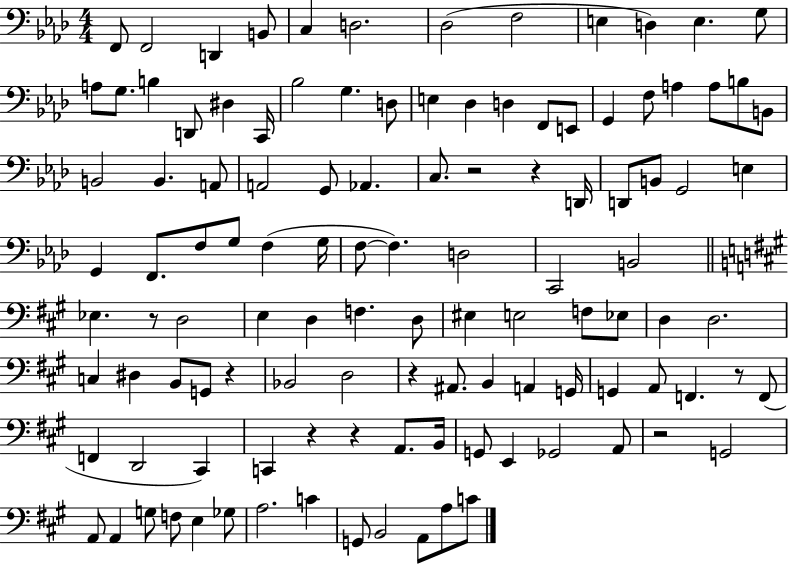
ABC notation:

X:1
T:
M:4/4
L:1/8
K:Ab clef=bass
F,, F,,4 =D,,2 =B,, | C,2 =D,6 | (D,4 F,4 | =E,2 =D,2) =E,3 G, |
=A, G,3/2 =B,2 =D,, ^D,2 C,,/2 | B,4 G,3 =D, | =E,2 D,2 =D,2 F,, =E,, | G,,2 F, =A,2 =A, =B, =B,, |
=B,,4 =B,,3 =A,, | =A,,4 G,, _A,,3 | C,3/2 z4 z2 =D,,/2 | =D,, =B,, G,,4 =E,2 |
G,,2 F,,3/2 F, G, (F,2 G,/2 | F,- F,3) =D,4 | C,,4 =B,,4 ||
K:A clef=bass
_E,3 z D,4 | E,2 D,2 =F,3 D, | ^E,2 =E,4 =F, _E, | D,2 D,6 |
=C,2 ^D,2 B,, =G,, z2 | _B,,4 D,4 | z2 ^A,,3/2 B,,2 =A,,2 =G,,/2 | =G,,2 A,, =F,,3 z (=F,, |
=F,,2 D,,4 C,,2) | =C,,2 z2 z2 A,,3/2 B,,/2 | =G,, E,,2 _G,,4 A,, | z4 =G,,4 |
A,, A,,2 =G, =F, E,2 _G, | A,6 =C2 | =G,, B,,4 A,, A, =C |]